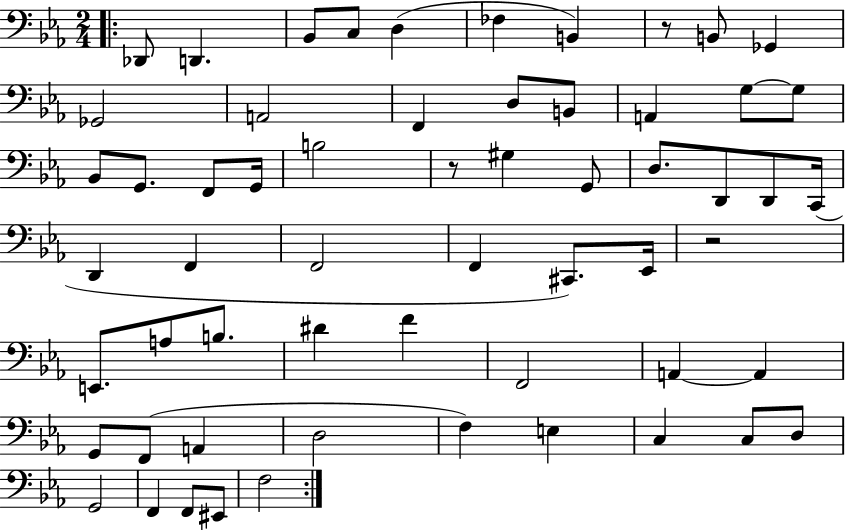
Db2/e D2/q. Bb2/e C3/e D3/q Fb3/q B2/q R/e B2/e Gb2/q Gb2/h A2/h F2/q D3/e B2/e A2/q G3/e G3/e Bb2/e G2/e. F2/e G2/s B3/h R/e G#3/q G2/e D3/e. D2/e D2/e C2/s D2/q F2/q F2/h F2/q C#2/e. Eb2/s R/h E2/e. A3/e B3/e. D#4/q F4/q F2/h A2/q A2/q G2/e F2/e A2/q D3/h F3/q E3/q C3/q C3/e D3/e G2/h F2/q F2/e E#2/e F3/h